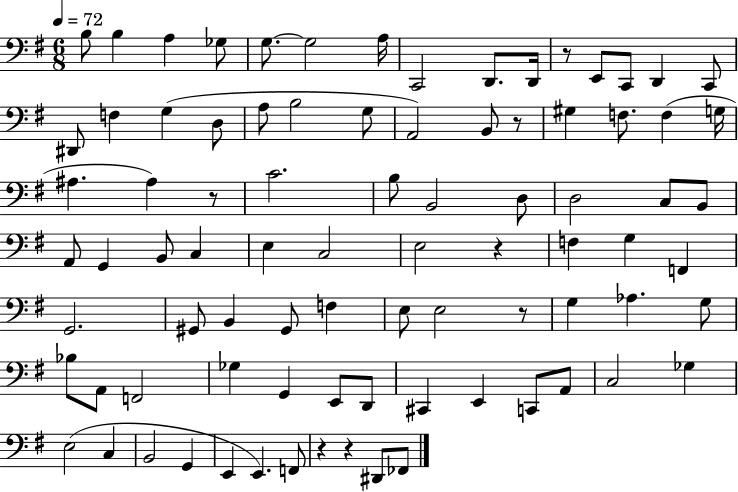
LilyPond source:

{
  \clef bass
  \numericTimeSignature
  \time 6/8
  \key g \major
  \tempo 4 = 72
  b8 b4 a4 ges8 | g8.~ g2 a16 | c,2 d,8. d,16 | r8 e,8 c,8 d,4 c,8 | \break dis,8 f4 g4( d8 | a8 b2 g8 | a,2) b,8 r8 | gis4 f8. f4( g16 | \break ais4. ais4) r8 | c'2. | b8 b,2 d8 | d2 c8 b,8 | \break a,8 g,4 b,8 c4 | e4 c2 | e2 r4 | f4 g4 f,4 | \break g,2. | gis,8 b,4 gis,8 f4 | e8 e2 r8 | g4 aes4. g8 | \break bes8 a,8 f,2 | ges4 g,4 e,8 d,8 | cis,4 e,4 c,8 a,8 | c2 ges4 | \break e2( c4 | b,2 g,4 | e,4 e,4.) f,8 | r4 r4 dis,8 fes,8 | \break \bar "|."
}